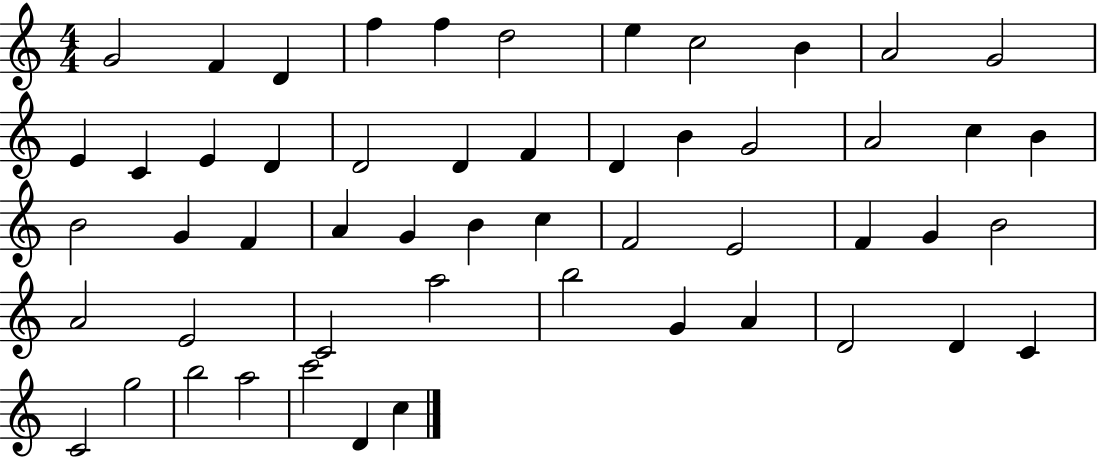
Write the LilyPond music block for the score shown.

{
  \clef treble
  \numericTimeSignature
  \time 4/4
  \key c \major
  g'2 f'4 d'4 | f''4 f''4 d''2 | e''4 c''2 b'4 | a'2 g'2 | \break e'4 c'4 e'4 d'4 | d'2 d'4 f'4 | d'4 b'4 g'2 | a'2 c''4 b'4 | \break b'2 g'4 f'4 | a'4 g'4 b'4 c''4 | f'2 e'2 | f'4 g'4 b'2 | \break a'2 e'2 | c'2 a''2 | b''2 g'4 a'4 | d'2 d'4 c'4 | \break c'2 g''2 | b''2 a''2 | c'''2 d'4 c''4 | \bar "|."
}